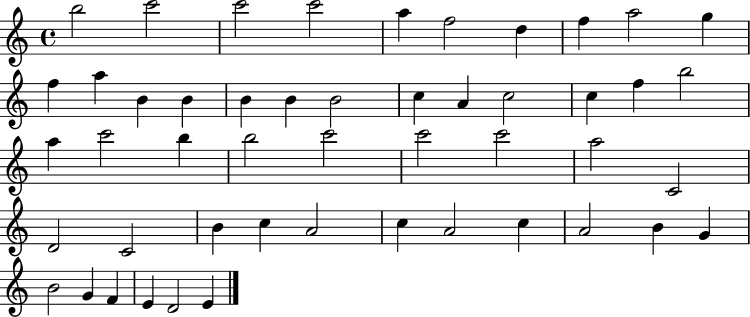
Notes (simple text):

B5/h C6/h C6/h C6/h A5/q F5/h D5/q F5/q A5/h G5/q F5/q A5/q B4/q B4/q B4/q B4/q B4/h C5/q A4/q C5/h C5/q F5/q B5/h A5/q C6/h B5/q B5/h C6/h C6/h C6/h A5/h C4/h D4/h C4/h B4/q C5/q A4/h C5/q A4/h C5/q A4/h B4/q G4/q B4/h G4/q F4/q E4/q D4/h E4/q